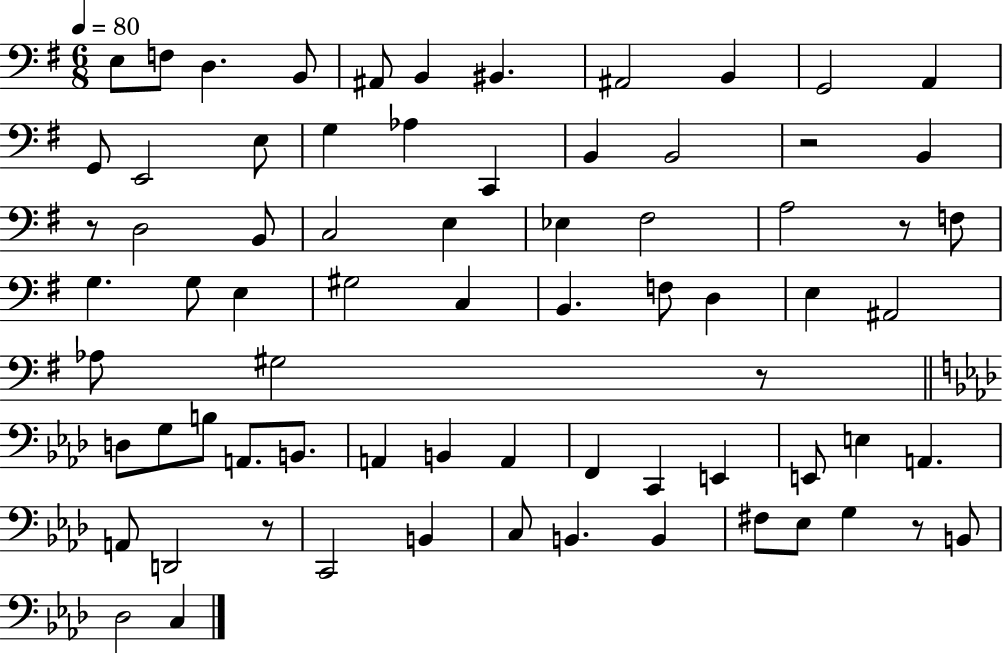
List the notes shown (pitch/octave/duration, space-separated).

E3/e F3/e D3/q. B2/e A#2/e B2/q B#2/q. A#2/h B2/q G2/h A2/q G2/e E2/h E3/e G3/q Ab3/q C2/q B2/q B2/h R/h B2/q R/e D3/h B2/e C3/h E3/q Eb3/q F#3/h A3/h R/e F3/e G3/q. G3/e E3/q G#3/h C3/q B2/q. F3/e D3/q E3/q A#2/h Ab3/e G#3/h R/e D3/e G3/e B3/e A2/e. B2/e. A2/q B2/q A2/q F2/q C2/q E2/q E2/e E3/q A2/q. A2/e D2/h R/e C2/h B2/q C3/e B2/q. B2/q F#3/e Eb3/e G3/q R/e B2/e Db3/h C3/q